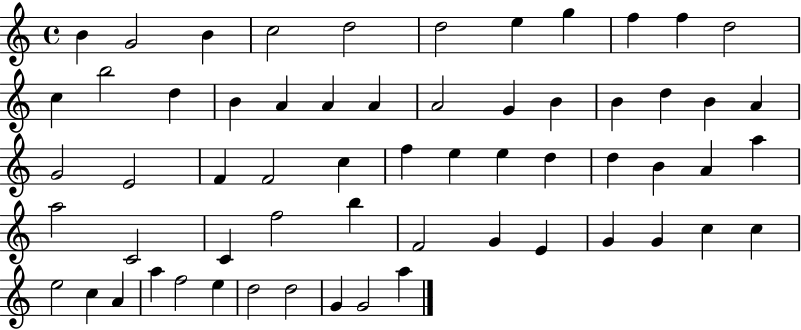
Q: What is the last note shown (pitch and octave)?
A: A5